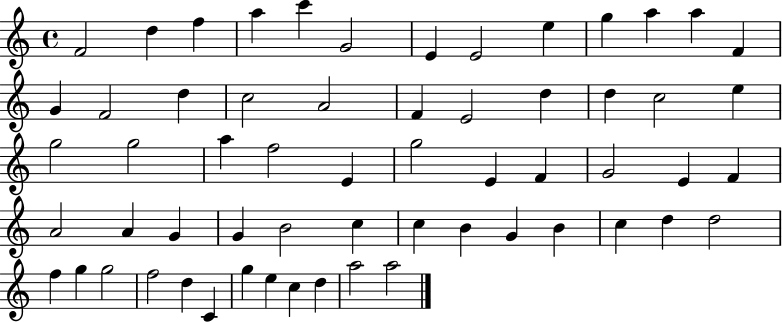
F4/h D5/q F5/q A5/q C6/q G4/h E4/q E4/h E5/q G5/q A5/q A5/q F4/q G4/q F4/h D5/q C5/h A4/h F4/q E4/h D5/q D5/q C5/h E5/q G5/h G5/h A5/q F5/h E4/q G5/h E4/q F4/q G4/h E4/q F4/q A4/h A4/q G4/q G4/q B4/h C5/q C5/q B4/q G4/q B4/q C5/q D5/q D5/h F5/q G5/q G5/h F5/h D5/q C4/q G5/q E5/q C5/q D5/q A5/h A5/h